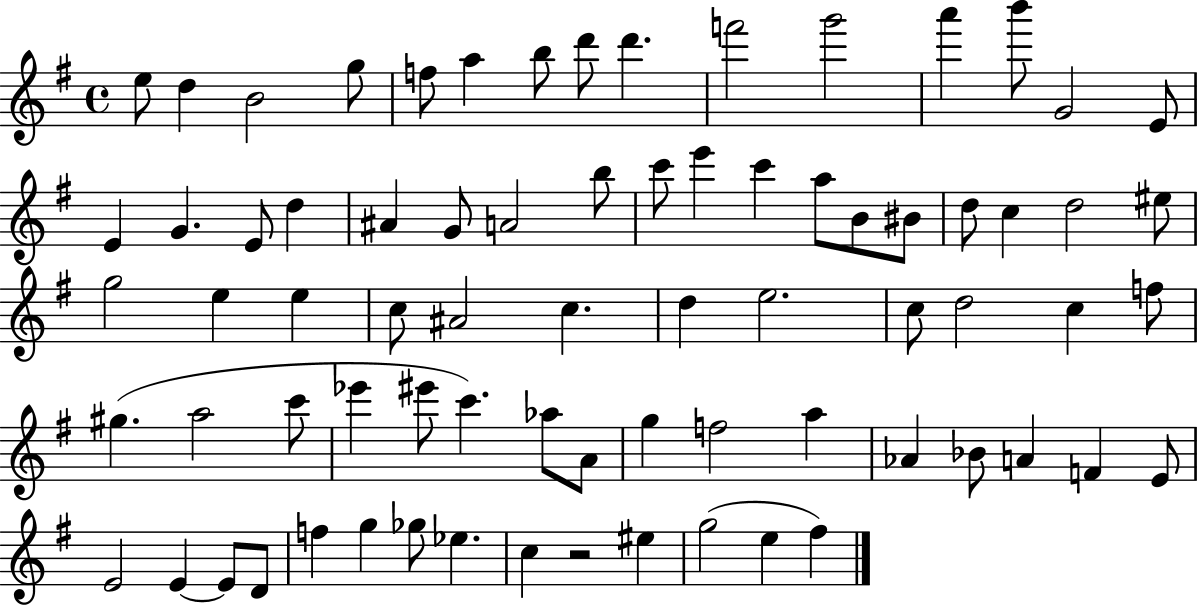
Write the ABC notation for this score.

X:1
T:
M:C
L:1/8
K:G
e d2 B4 g | =f a2 b d' d'3 | =f'4 g'4 | a'2 b' G4 E |
E2 G3 E d2 | ^A2 G =A4 b | c' e'2 c'2 a B ^B | d c2 d4 ^e |
g4 e2 e2 | c ^A4 c3 | d2 e6 | c d4 c2 =f |
(^g3 a4 c' | _e'2 ^e' c'3) _a =A | g2 =f4 a2 | _A2 _B =A2 =F2 E |
E4 E2- E D | =f2 g2 _g _e3 | c2 z4 ^e2 | (g4 e2 f2) |]